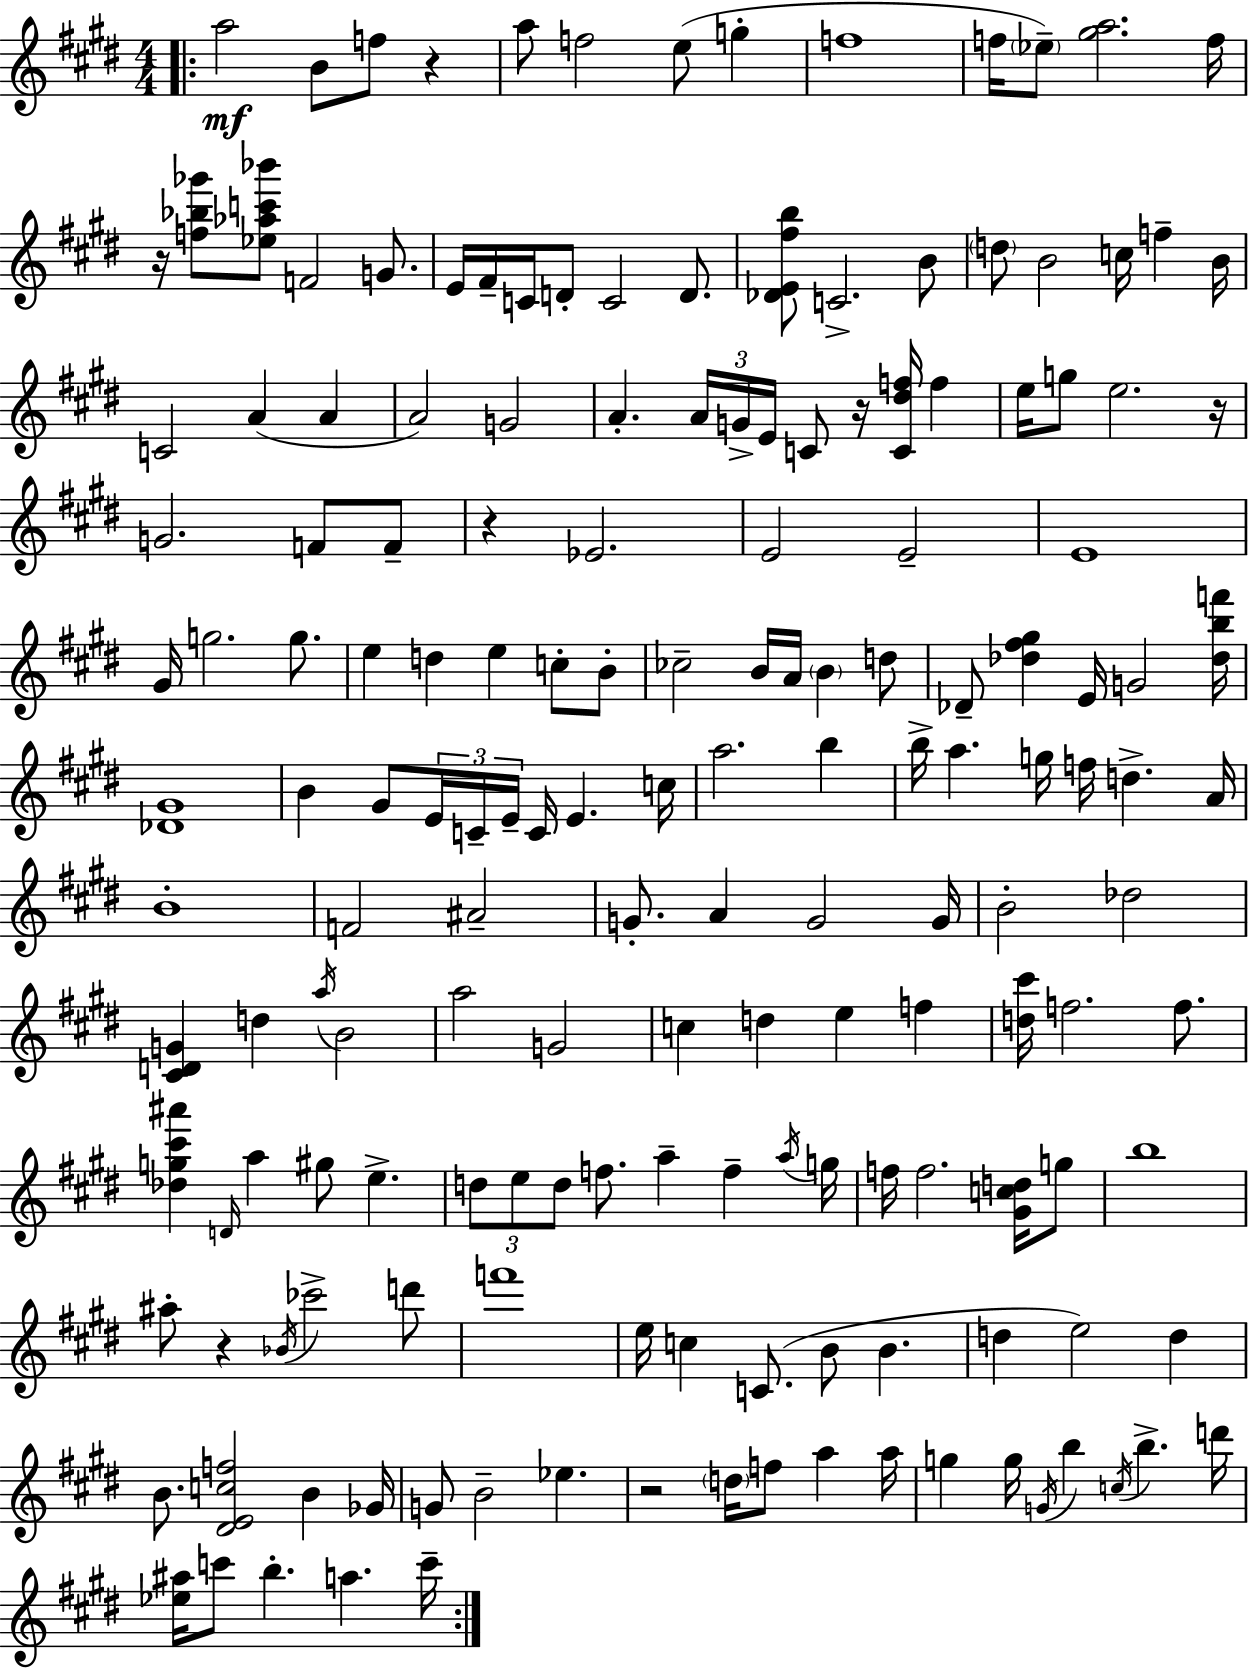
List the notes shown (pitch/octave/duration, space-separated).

A5/h B4/e F5/e R/q A5/e F5/h E5/e G5/q F5/w F5/s Eb5/e [G#5,A5]/h. F5/s R/s [F5,Bb5,Gb6]/e [Eb5,Ab5,C6,Bb6]/e F4/h G4/e. E4/s F#4/s C4/s D4/e C4/h D4/e. [Db4,E4,F#5,B5]/e C4/h. B4/e D5/e B4/h C5/s F5/q B4/s C4/h A4/q A4/q A4/h G4/h A4/q. 3(A4/s G4/s E4/s) C4/e R/s [C4,D#5,F5]/s F5/q E5/s G5/e E5/h. R/s G4/h. F4/e F4/e R/q Eb4/h. E4/h E4/h E4/w G#4/s G5/h. G5/e. E5/q D5/q E5/q C5/e B4/e Cb5/h B4/s A4/s B4/q D5/e Db4/e [Db5,F#5,G#5]/q E4/s G4/h [Db5,B5,F6]/s [Db4,G#4]/w B4/q G#4/e 3(E4/s C4/s E4/s) C4/s E4/q. C5/s A5/h. B5/q B5/s A5/q. G5/s F5/s D5/q. A4/s B4/w F4/h A#4/h G4/e. A4/q G4/h G4/s B4/h Db5/h [C#4,D4,G4]/q D5/q {A5/s} B4/h A5/h G4/h C5/q D5/q E5/q F5/q [D5,C#6]/s F5/h. F5/e. [Db5,G5,C#6,A#6]/q {D4/s} A5/q G#5/e E5/q. 3(D5/e E5/e D5/e) F5/e. A5/q F5/q {A5/s} G5/s F5/s F5/h. [G#4,C5,D5]/s G5/e B5/w A#5/e R/q {Bb4/s} Cb6/h D6/e F6/w E5/s C5/q C4/e. B4/e B4/q. D5/q E5/h D5/q B4/e. [D#4,E4,C5,F5]/h B4/q Gb4/s G4/e B4/h Eb5/q. R/h D5/s F5/e A5/q A5/s G5/q G5/s {G4/s} B5/q {C5/s} B5/q. D6/s [Eb5,A#5]/s C6/e B5/q. A5/q. C6/s